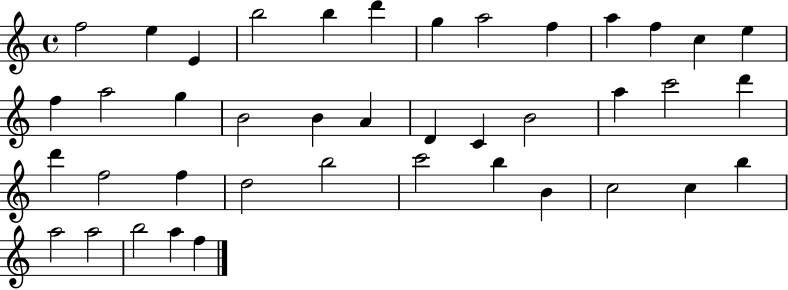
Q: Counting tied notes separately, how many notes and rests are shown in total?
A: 41